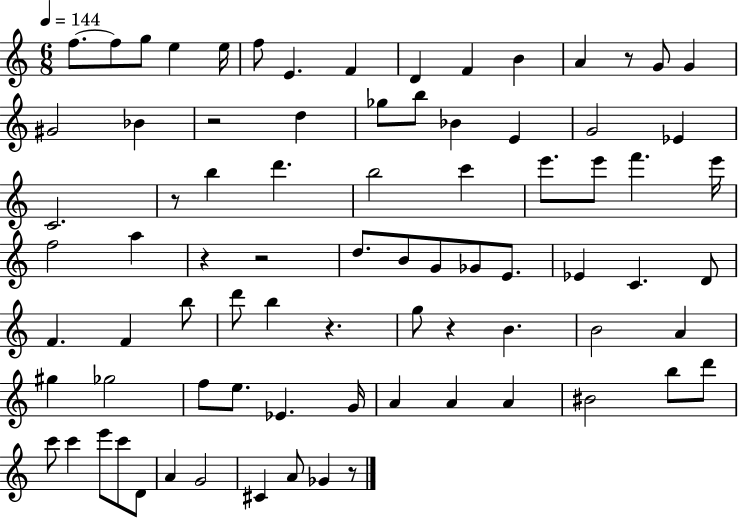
{
  \clef treble
  \numericTimeSignature
  \time 6/8
  \key c \major
  \tempo 4 = 144
  f''8.~ f''8 g''8 e''4 e''16 | f''8 e'4. f'4 | d'4 f'4 b'4 | a'4 r8 g'8 g'4 | \break gis'2 bes'4 | r2 d''4 | ges''8 b''8 bes'4 e'4 | g'2 ees'4 | \break c'2. | r8 b''4 d'''4. | b''2 c'''4 | e'''8. e'''8 f'''4. e'''16 | \break f''2 a''4 | r4 r2 | d''8. b'8 g'8 ges'8 e'8. | ees'4 c'4. d'8 | \break f'4. f'4 b''8 | d'''8 b''4 r4. | g''8 r4 b'4. | b'2 a'4 | \break gis''4 ges''2 | f''8 e''8. ees'4. g'16 | a'4 a'4 a'4 | bis'2 b''8 d'''8 | \break c'''8 c'''4 e'''8 c'''8 d'8 | a'4 g'2 | cis'4 a'8 ges'4 r8 | \bar "|."
}